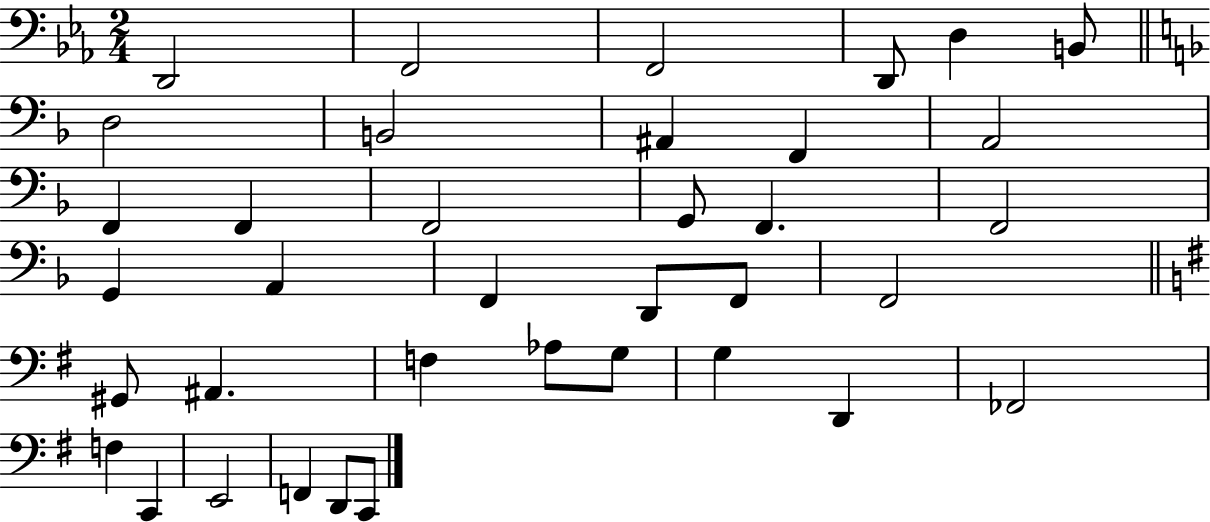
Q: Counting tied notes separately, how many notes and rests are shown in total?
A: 37